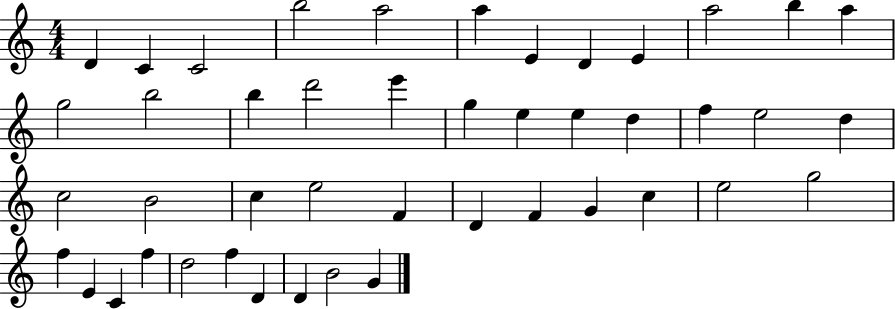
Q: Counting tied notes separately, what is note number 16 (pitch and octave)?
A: D6